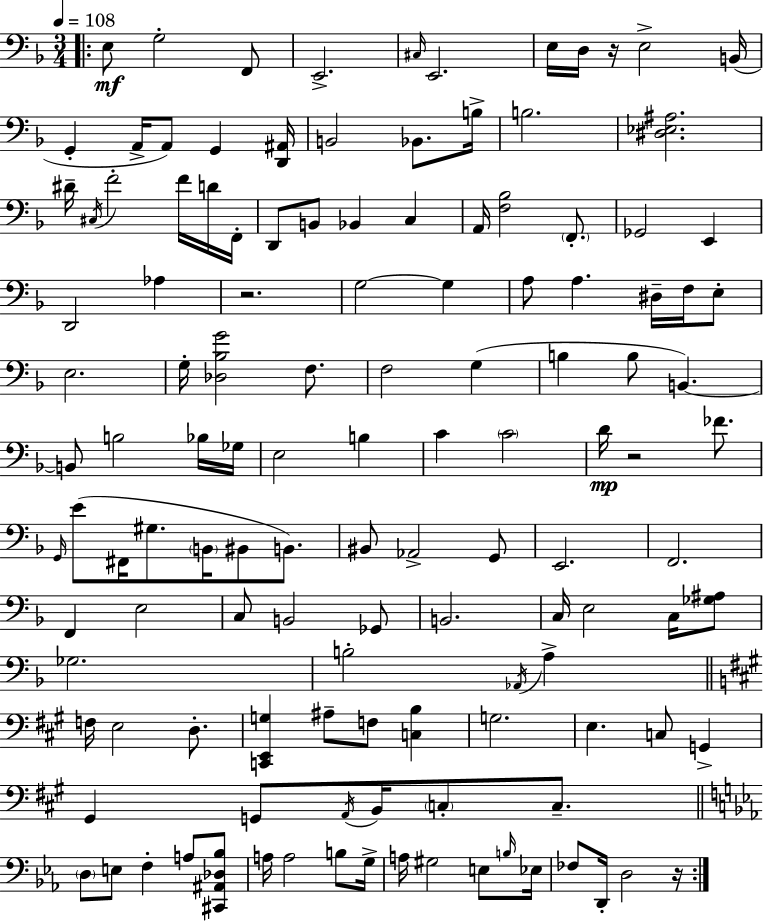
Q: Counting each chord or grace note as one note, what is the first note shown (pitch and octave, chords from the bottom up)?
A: E3